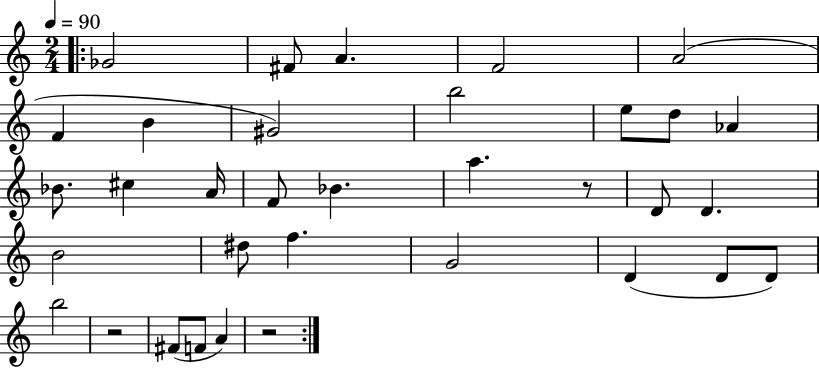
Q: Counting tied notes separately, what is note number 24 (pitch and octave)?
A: G4